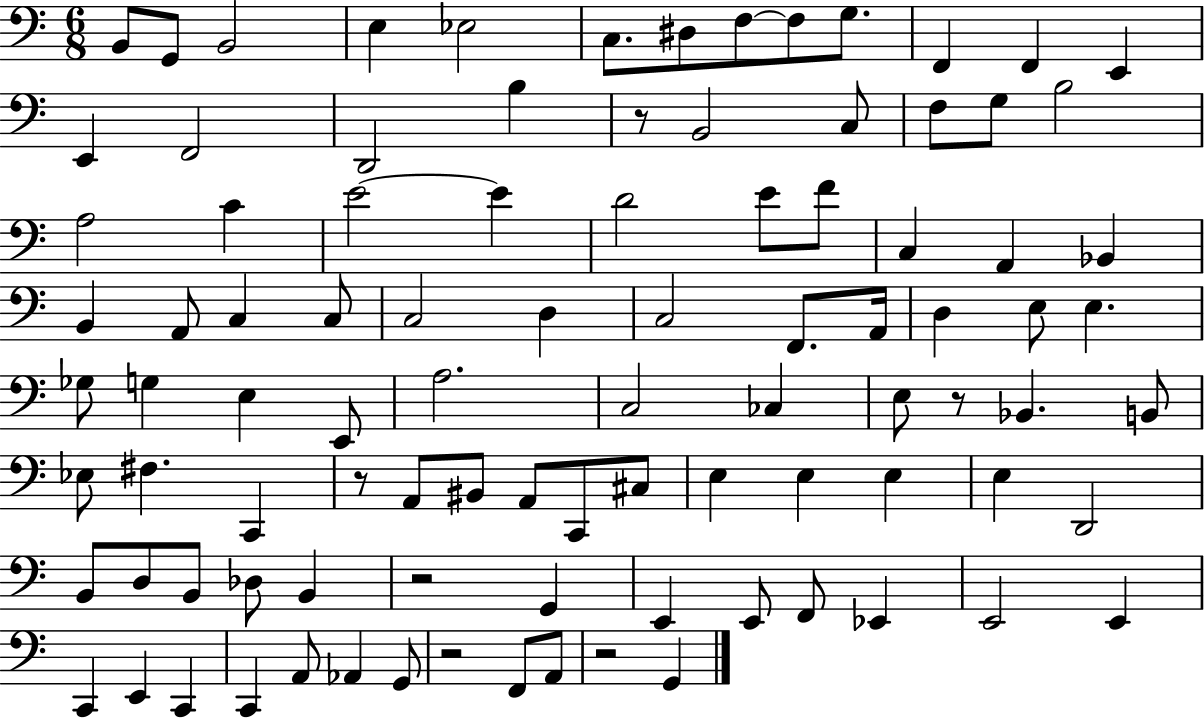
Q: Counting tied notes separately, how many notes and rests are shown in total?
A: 95